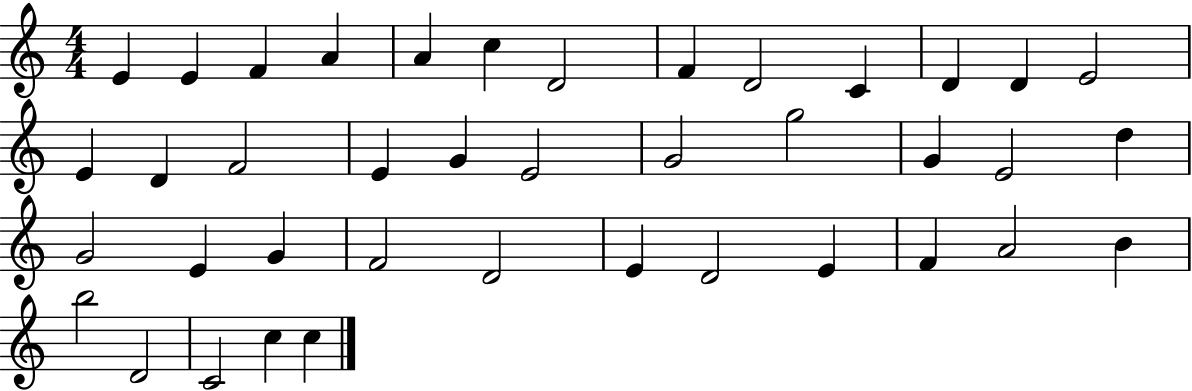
X:1
T:
M:4/4
L:1/8
K:C
E2 E2 F2 A2 | A2 c2 D4 | F2 D4 C2 | D2 D2 E4 |
E2 D2 F4 | E2 G2 E4 | G4 g4 | G2 E4 d2 |
G4 E2 G2 | F4 D4 | E2 D4 E2 | F2 A4 B2 |
b4 D4 | C4 c2 c2 |]